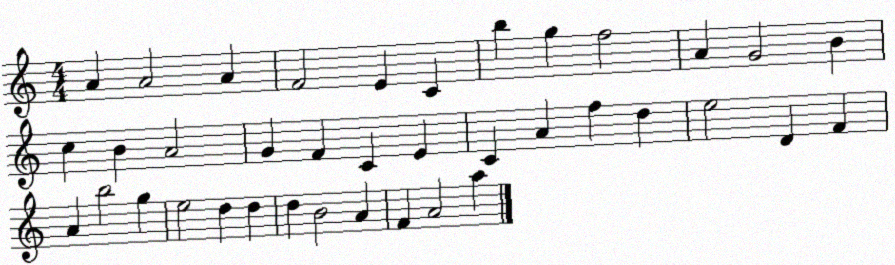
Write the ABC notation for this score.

X:1
T:
M:4/4
L:1/8
K:C
A2 A4 A2 | F4 E2 C2 | b2 g2 f4 | A2 G4 B2 |
c2 B2 A4 | G2 F2 C2 E2 | C2 A2 f2 d2 | e4 D2 F2 |
A2 b4 g2 | e4 d2 d2 | d2 B4 A2 | F2 A4 a2 |]